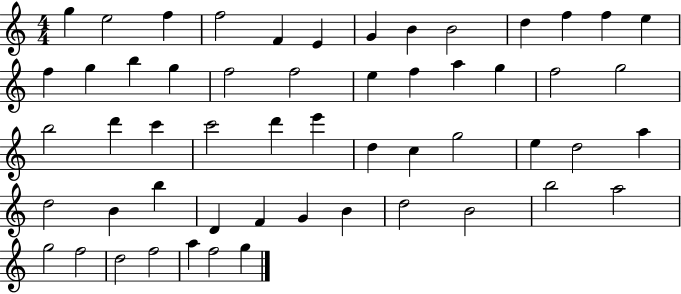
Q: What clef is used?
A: treble